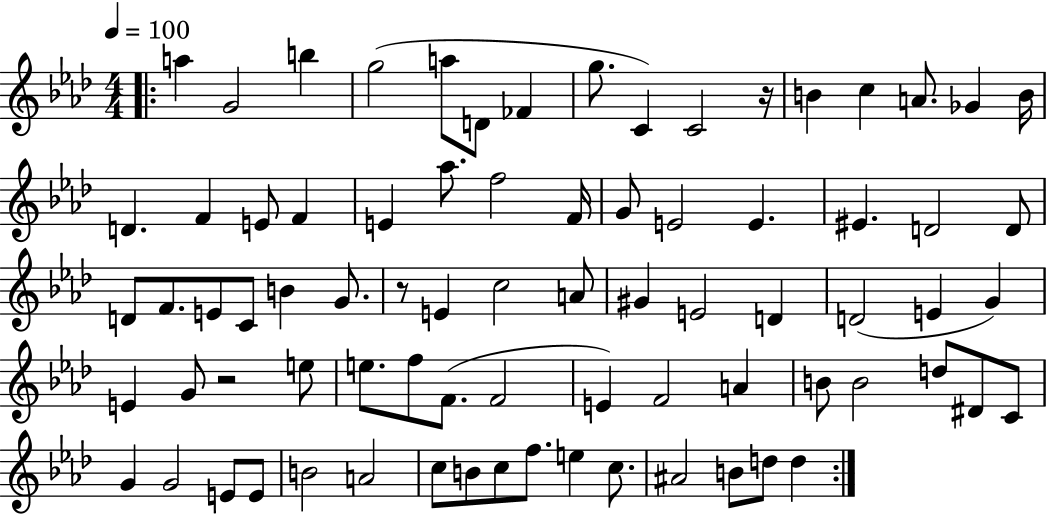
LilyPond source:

{
  \clef treble
  \numericTimeSignature
  \time 4/4
  \key aes \major
  \tempo 4 = 100
  \repeat volta 2 { \bar ".|:" a''4 g'2 b''4 | g''2( a''8 d'8 fes'4 | g''8. c'4) c'2 r16 | b'4 c''4 a'8. ges'4 b'16 | \break d'4. f'4 e'8 f'4 | e'4 aes''8. f''2 f'16 | g'8 e'2 e'4. | eis'4. d'2 d'8 | \break d'8 f'8. e'8 c'8 b'4 g'8. | r8 e'4 c''2 a'8 | gis'4 e'2 d'4 | d'2( e'4 g'4) | \break e'4 g'8 r2 e''8 | e''8. f''8 f'8.( f'2 | e'4) f'2 a'4 | b'8 b'2 d''8 dis'8 c'8 | \break g'4 g'2 e'8 e'8 | b'2 a'2 | c''8 b'8 c''8 f''8. e''4 c''8. | ais'2 b'8 d''8 d''4 | \break }
}